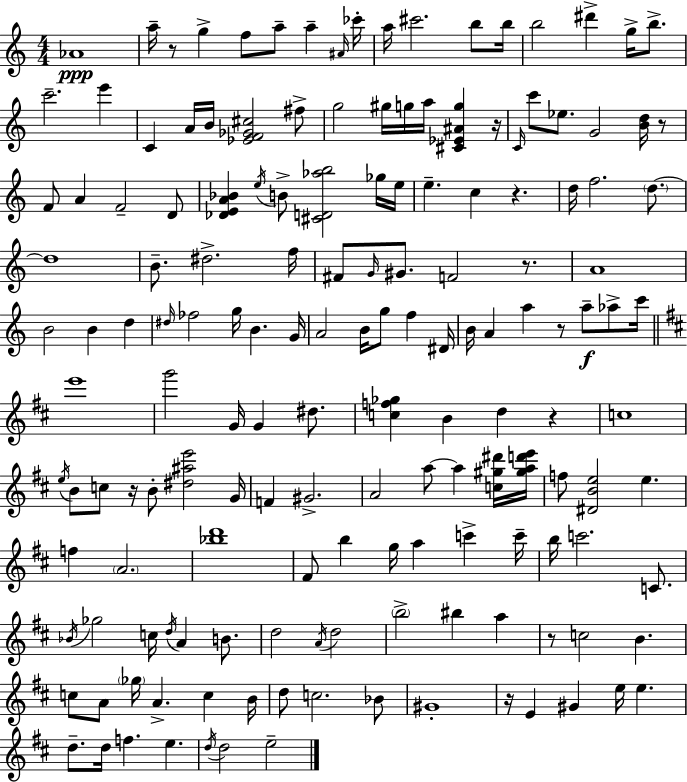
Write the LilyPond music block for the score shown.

{
  \clef treble
  \numericTimeSignature
  \time 4/4
  \key c \major
  aes'1\ppp | a''16-- r8 g''4-> f''8 a''8-- a''4-- \grace { ais'16 } ces'''16-. | a''16 cis'''2. b''8 b''16 | b''2 dis'''4-> g''16-> b''8.-> | \break c'''2.-- e'''4 | c'4 a'16 b'16 <ees' f' ges' cis''>2 fis''8-> | g''2 gis''16 g''16 a''16 <cis' ees' ais' g''>4 r16 | \grace { c'16 } c'''8 ees''8. g'2 <b' d''>16 r8 | \break f'8 a'4 f'2-- d'8 | <des' e' a' bes'>4 \acciaccatura { e''16 } b'8-> <cis' d' aes'' b''>2 ges''16 e''16 | e''4.-- c''4 r4. | d''16 f''2. \parenthesize d''8.~ | \break d''1 | b'8.-- dis''2.-> f''16 | fis'8 \grace { g'16 } gis'8. f'2 r8. | a'1 | \break b'2 b'4 d''4 | \grace { dis''16 } fes''2 g''16 b'4. g'16 | a'2 b'16 g''8 f''4 dis'16 | b'16 a'4 a''4 r8 a''8--\f aes''8-> c'''16 | \break \bar "||" \break \key d \major e'''1 | g'''2 g'16 g'4 dis''8. | <c'' f'' ges''>4 b'4 d''4 r4 | c''1 | \break \acciaccatura { e''16 } b'8 c''8 r16 b'8-. <dis'' ais'' e'''>2 g'16 | f'4 gis'2.-> | a'2 a''8~ a''4 <c'' gis'' dis'''>16 <gis'' a'' d''' e'''>16 | f''8 <dis' b' e''>2 e''4. | \break f''4 \parenthesize a'2. | <bes'' d'''>1 | fis'8 b''4 g''16 a''4 c'''4-> c'''16-- | b''16 c'''2. c'8. | \break \acciaccatura { bes'16 } ges''2 c''16 \acciaccatura { d''16 } a'4 b'8. | d''2 \acciaccatura { a'16 } d''2 | \parenthesize b''2-> bis''4 a''4 | r8 c''2 b'4. | \break c''8 a'8 \parenthesize ges''16 a'4.-> c''4 b'16 | d''8 c''2. bes'8 | gis'1-. | r16 e'4 gis'4 e''16 e''4. | \break d''8.-- d''16 f''4. e''4. | \acciaccatura { d''16 } d''2 e''2-- | \bar "|."
}